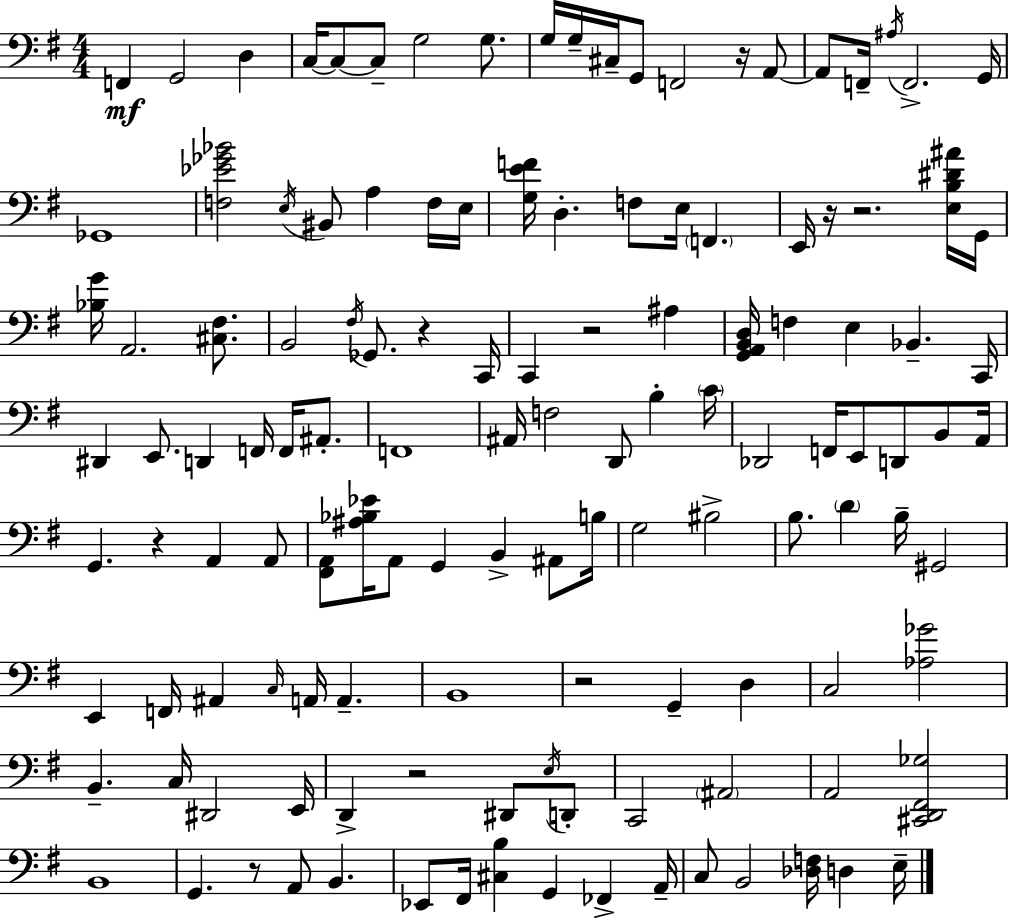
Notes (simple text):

F2/q G2/h D3/q C3/s C3/e C3/e G3/h G3/e. G3/s G3/s C#3/s G2/e F2/h R/s A2/e A2/e F2/s {A#3/s} F2/h. G2/s Gb2/w [F3,Eb4,Gb4,Bb4]/h {E3/s} B#2/e A3/q F3/s E3/s [G3,E4,F4]/s D3/q. F3/e E3/s F2/q. E2/s R/s R/h. [E3,B3,D#4,A#4]/s G2/s [Bb3,G4]/s A2/h. [C#3,F#3]/e. B2/h {F#3/s} Gb2/e. R/q C2/s C2/q R/h A#3/q [G2,A2,B2,D3]/s F3/q E3/q Bb2/q. C2/s D#2/q E2/e. D2/q F2/s F2/s A#2/e. F2/w A#2/s F3/h D2/e B3/q C4/s Db2/h F2/s E2/e D2/e B2/e A2/s G2/q. R/q A2/q A2/e [F#2,A2]/e [A#3,Bb3,Eb4]/s A2/e G2/q B2/q A#2/e B3/s G3/h B#3/h B3/e. D4/q B3/s G#2/h E2/q F2/s A#2/q {C3/s} A2/s A2/q. B2/w R/h G2/q D3/q C3/h [Ab3,Gb4]/h B2/q. C3/s D#2/h E2/s D2/q R/h D#2/e {E3/s} D2/e C2/h A#2/h A2/h [C#2,D2,F#2,Gb3]/h B2/w G2/q. R/e A2/e B2/q. Eb2/e F#2/s [C#3,B3]/q G2/q Fb2/q A2/s C3/e B2/h [Db3,F3]/s D3/q E3/s